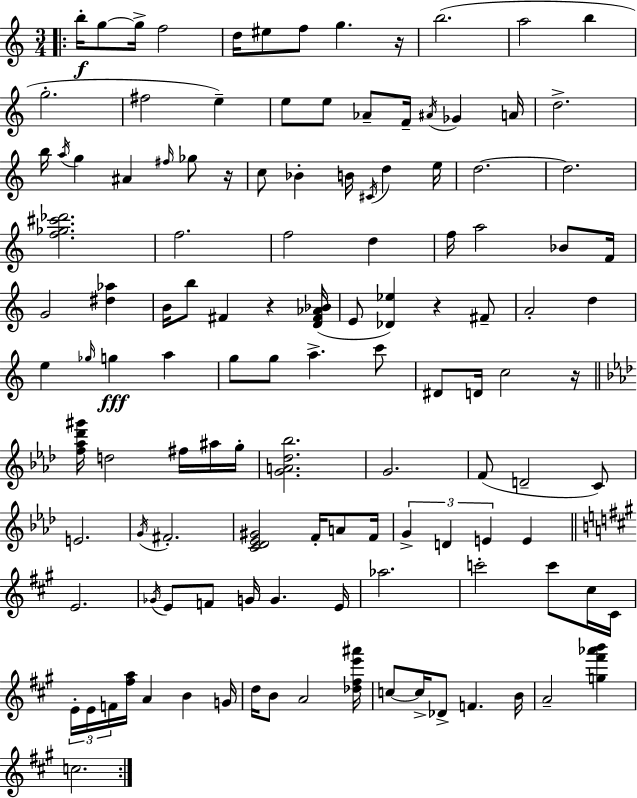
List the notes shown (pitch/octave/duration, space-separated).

B5/s G5/e G5/s F5/h D5/s E#5/e F5/e G5/q. R/s B5/h. A5/h B5/q G5/h. F#5/h E5/q E5/e E5/e Ab4/e F4/s {A#4/s} Gb4/q A4/s D5/h. B5/s {A5/s} G5/q A#4/q {F#5/s} Gb5/e R/s C5/e Bb4/q B4/s {C#4/s} D5/q E5/s D5/h. D5/h. [F5,Gb5,C#6,Db6]/h. F5/h. F5/h D5/q F5/s A5/h Bb4/e F4/s G4/h [D#5,Ab5]/q B4/s B5/e F#4/q R/q [D4,F#4,Ab4,Bb4]/s E4/e [Db4,Eb5]/q R/q F#4/e A4/h D5/q E5/q {Gb5/s} G5/q A5/q G5/e G5/e A5/q. C6/e D#4/e D4/s C5/h R/s [F5,Ab5,Db6,G#6]/s D5/h F#5/s A#5/s G5/s [G4,A4,Db5,Bb5]/h. G4/h. F4/e D4/h C4/e E4/h. {G4/s} F#4/h. [C4,Db4,Eb4,G#4]/h F4/s A4/e F4/s 3(G4/q D4/q E4/q) E4/q E4/h. {Gb4/s} E4/e F4/e G4/s G4/q. E4/s Ab5/h. C6/h C6/e C#5/s C#4/s 3(E4/s E4/s F4/s) [F#5,A5]/s A4/q B4/q G4/s D5/s B4/e A4/h [Db5,F#5,E6,A#6]/s C5/e C5/s Db4/e F4/q. B4/s A4/h [G5,F#6,Ab6,B6]/q C5/h.